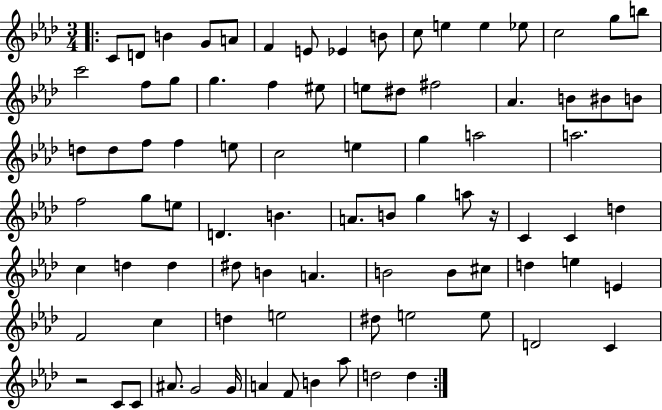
C4/e D4/e B4/q G4/e A4/e F4/q E4/e Eb4/q B4/e C5/e E5/q E5/q Eb5/e C5/h G5/e B5/e C6/h F5/e G5/e G5/q. F5/q E#5/e E5/e D#5/e F#5/h Ab4/q. B4/e B#4/e B4/e D5/e D5/e F5/e F5/q E5/e C5/h E5/q G5/q A5/h A5/h. F5/h G5/e E5/e D4/q. B4/q. A4/e. B4/e G5/q A5/e R/s C4/q C4/q D5/q C5/q D5/q D5/q D#5/e B4/q A4/q. B4/h B4/e C#5/e D5/q E5/q E4/q F4/h C5/q D5/q E5/h D#5/e E5/h E5/e D4/h C4/q R/h C4/e C4/e A#4/e. G4/h G4/s A4/q F4/e B4/q Ab5/e D5/h D5/q